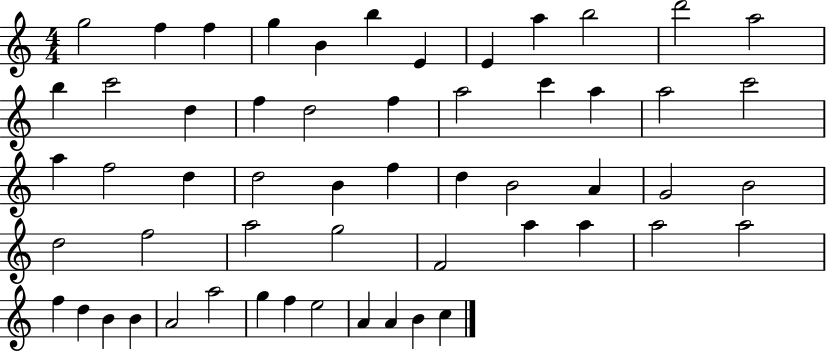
G5/h F5/q F5/q G5/q B4/q B5/q E4/q E4/q A5/q B5/h D6/h A5/h B5/q C6/h D5/q F5/q D5/h F5/q A5/h C6/q A5/q A5/h C6/h A5/q F5/h D5/q D5/h B4/q F5/q D5/q B4/h A4/q G4/h B4/h D5/h F5/h A5/h G5/h F4/h A5/q A5/q A5/h A5/h F5/q D5/q B4/q B4/q A4/h A5/h G5/q F5/q E5/h A4/q A4/q B4/q C5/q